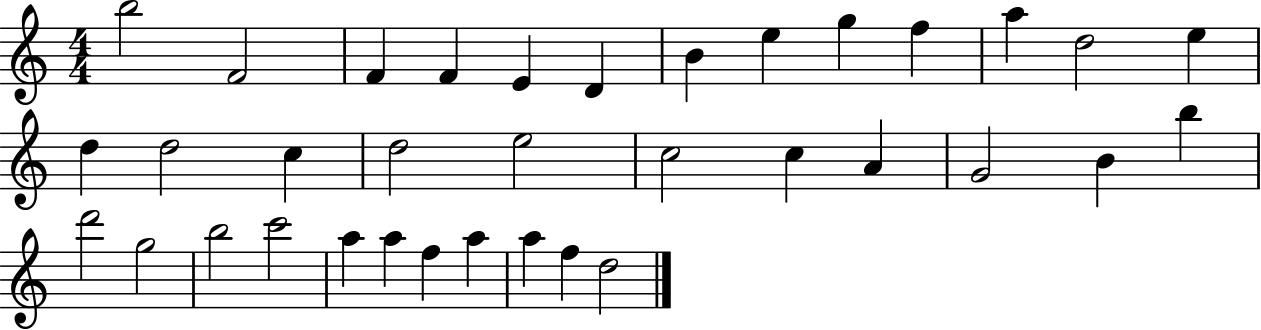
{
  \clef treble
  \numericTimeSignature
  \time 4/4
  \key c \major
  b''2 f'2 | f'4 f'4 e'4 d'4 | b'4 e''4 g''4 f''4 | a''4 d''2 e''4 | \break d''4 d''2 c''4 | d''2 e''2 | c''2 c''4 a'4 | g'2 b'4 b''4 | \break d'''2 g''2 | b''2 c'''2 | a''4 a''4 f''4 a''4 | a''4 f''4 d''2 | \break \bar "|."
}